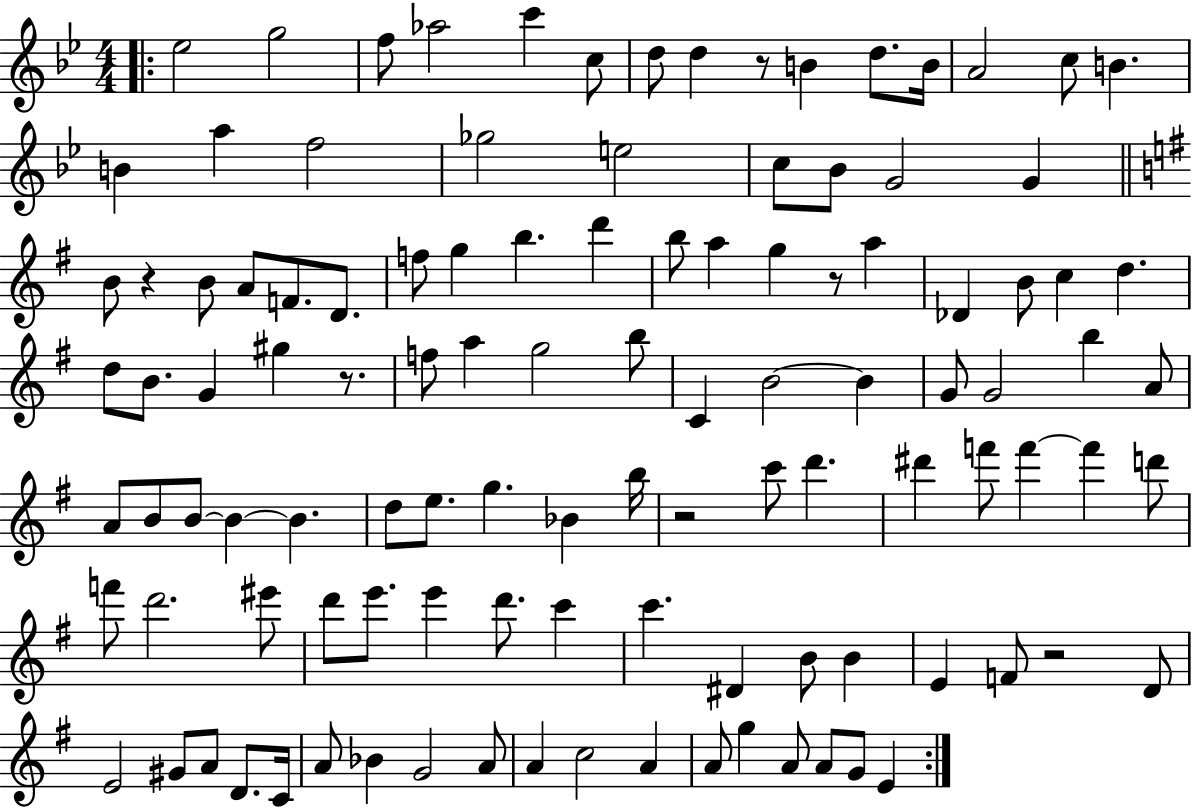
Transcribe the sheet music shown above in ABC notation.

X:1
T:
M:4/4
L:1/8
K:Bb
|: e4 g4 | f _a4 c'2 c | d d2 z =B2 d3/2 =B/2 | A4 c =B3 |
=B2 a2 f4 | _g4 =e4 | c B G4 G2 ||
K:Em
B z2 B A =F3/2 D3/2 | =f g2 b3 d'2 | b a2 g2 z a2 | _D2 B c2 =d3 |
d B3/2 G2 ^g2 z3/2 | =f a2 g4 b | C2 B4- B2 | G G4 b2 A |
A B B- B2- B3 | d e3/2 g3 _B2 =b/2 | z4 c' d'3 | ^d'2 =f' =f'2- =f'2 =d' |
=f' d'6 ^e' | d' e'3/2 e'2 d'3/2 c'2 | c'3 ^D2 B B2 | E2 =F z4 D |
E4 ^G A D3/2 C/2 | A _B2 G4 A | A2 c4 A2 | A g2 A A G E2 :|